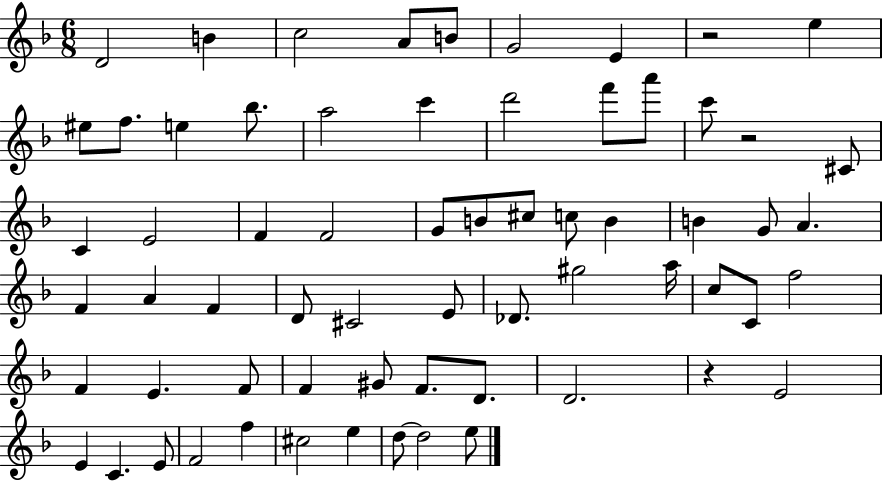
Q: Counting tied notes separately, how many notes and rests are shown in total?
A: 65